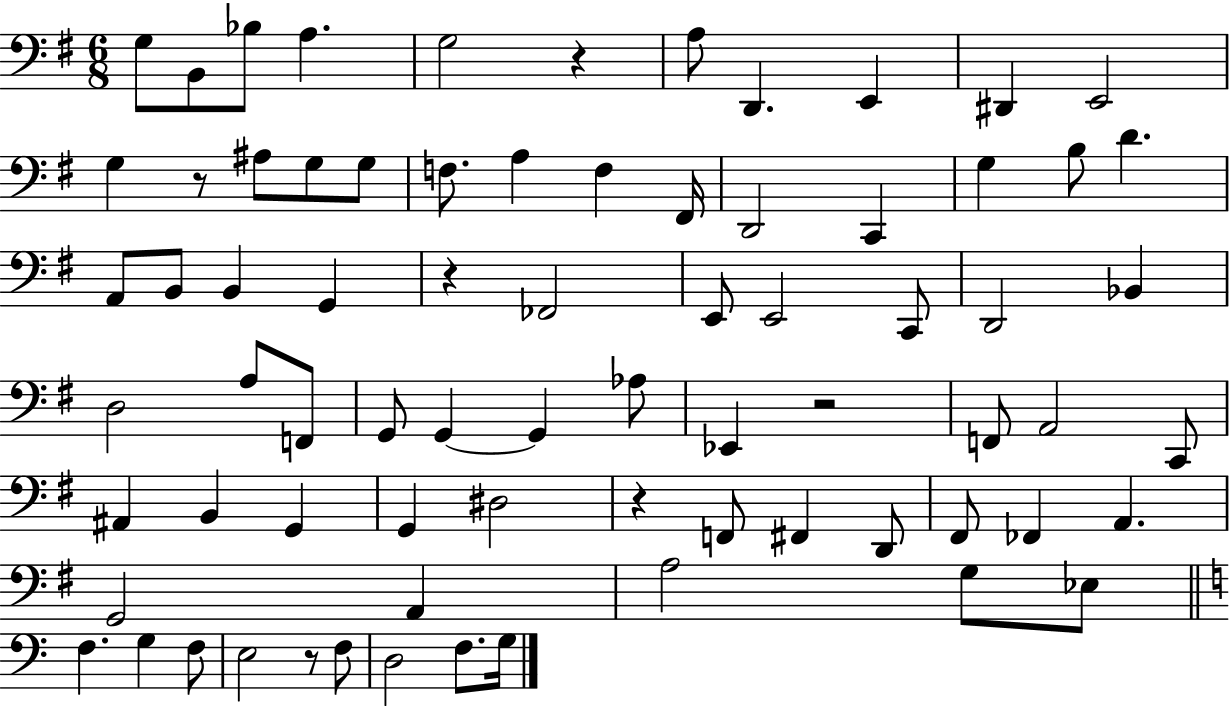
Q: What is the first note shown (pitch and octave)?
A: G3